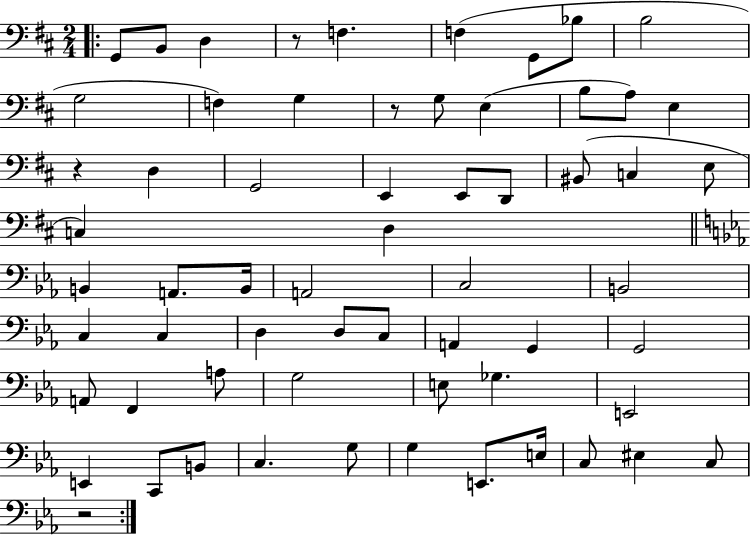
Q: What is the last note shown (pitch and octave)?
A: C3